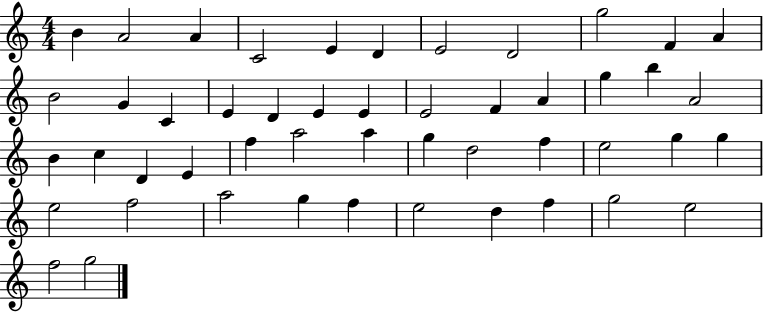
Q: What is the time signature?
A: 4/4